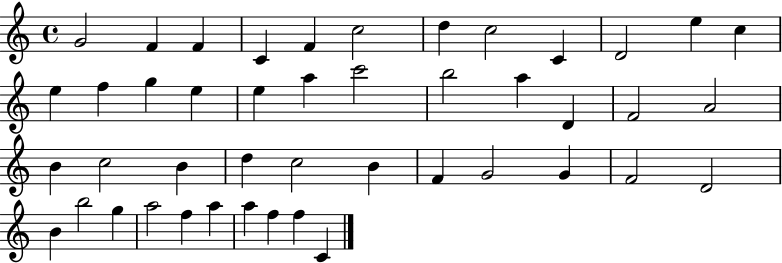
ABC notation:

X:1
T:
M:C
L:1/8
K:C
G4 F2 F2 | C2 F2 c4 | d2 c4 C2 | D4 e2 c2 |
e2 f2 g2 e2 | e2 a2 c'4 | b4 a2 D2 | F4 A4 |
B2 c4 B2 | d2 c4 B2 | F2 G4 G2 | F4 D4 |
B2 b4 g2 | a4 f2 a2 | a2 f2 f2 C2 |]